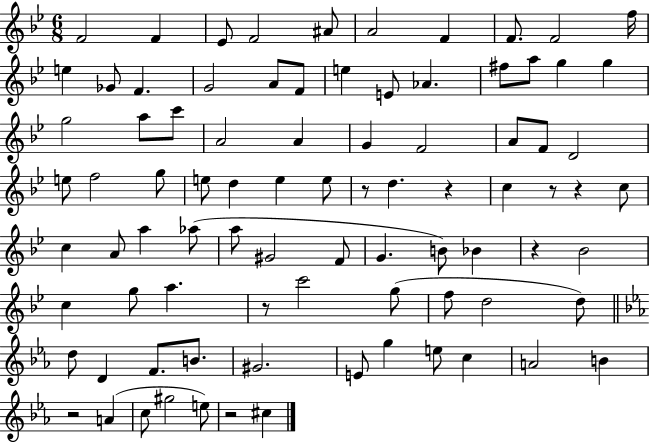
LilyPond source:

{
  \clef treble
  \numericTimeSignature
  \time 6/8
  \key bes \major
  f'2 f'4 | ees'8 f'2 ais'8 | a'2 f'4 | f'8. f'2 f''16 | \break e''4 ges'8 f'4. | g'2 a'8 f'8 | e''4 e'8 aes'4. | fis''8 a''8 g''4 g''4 | \break g''2 a''8 c'''8 | a'2 a'4 | g'4 f'2 | a'8 f'8 d'2 | \break e''8 f''2 g''8 | e''8 d''4 e''4 e''8 | r8 d''4. r4 | c''4 r8 r4 c''8 | \break c''4 a'8 a''4 aes''8( | a''8 gis'2 f'8 | g'4. b'8) bes'4 | r4 bes'2 | \break c''4 g''8 a''4. | r8 c'''2 g''8( | f''8 d''2 d''8) | \bar "||" \break \key c \minor d''8 d'4 f'8. b'8. | gis'2. | e'8 g''4 e''8 c''4 | a'2 b'4 | \break r2 a'4( | c''8 gis''2 e''8) | r2 cis''4 | \bar "|."
}